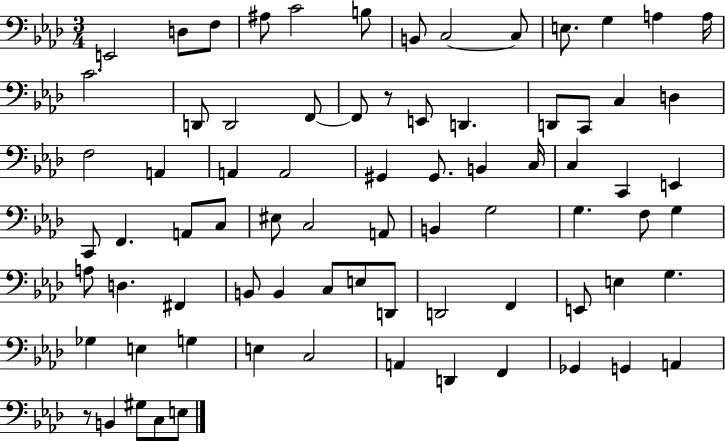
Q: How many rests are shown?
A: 2